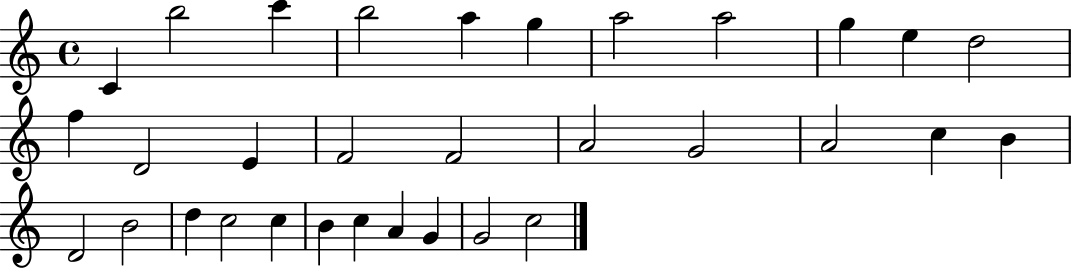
C4/q B5/h C6/q B5/h A5/q G5/q A5/h A5/h G5/q E5/q D5/h F5/q D4/h E4/q F4/h F4/h A4/h G4/h A4/h C5/q B4/q D4/h B4/h D5/q C5/h C5/q B4/q C5/q A4/q G4/q G4/h C5/h